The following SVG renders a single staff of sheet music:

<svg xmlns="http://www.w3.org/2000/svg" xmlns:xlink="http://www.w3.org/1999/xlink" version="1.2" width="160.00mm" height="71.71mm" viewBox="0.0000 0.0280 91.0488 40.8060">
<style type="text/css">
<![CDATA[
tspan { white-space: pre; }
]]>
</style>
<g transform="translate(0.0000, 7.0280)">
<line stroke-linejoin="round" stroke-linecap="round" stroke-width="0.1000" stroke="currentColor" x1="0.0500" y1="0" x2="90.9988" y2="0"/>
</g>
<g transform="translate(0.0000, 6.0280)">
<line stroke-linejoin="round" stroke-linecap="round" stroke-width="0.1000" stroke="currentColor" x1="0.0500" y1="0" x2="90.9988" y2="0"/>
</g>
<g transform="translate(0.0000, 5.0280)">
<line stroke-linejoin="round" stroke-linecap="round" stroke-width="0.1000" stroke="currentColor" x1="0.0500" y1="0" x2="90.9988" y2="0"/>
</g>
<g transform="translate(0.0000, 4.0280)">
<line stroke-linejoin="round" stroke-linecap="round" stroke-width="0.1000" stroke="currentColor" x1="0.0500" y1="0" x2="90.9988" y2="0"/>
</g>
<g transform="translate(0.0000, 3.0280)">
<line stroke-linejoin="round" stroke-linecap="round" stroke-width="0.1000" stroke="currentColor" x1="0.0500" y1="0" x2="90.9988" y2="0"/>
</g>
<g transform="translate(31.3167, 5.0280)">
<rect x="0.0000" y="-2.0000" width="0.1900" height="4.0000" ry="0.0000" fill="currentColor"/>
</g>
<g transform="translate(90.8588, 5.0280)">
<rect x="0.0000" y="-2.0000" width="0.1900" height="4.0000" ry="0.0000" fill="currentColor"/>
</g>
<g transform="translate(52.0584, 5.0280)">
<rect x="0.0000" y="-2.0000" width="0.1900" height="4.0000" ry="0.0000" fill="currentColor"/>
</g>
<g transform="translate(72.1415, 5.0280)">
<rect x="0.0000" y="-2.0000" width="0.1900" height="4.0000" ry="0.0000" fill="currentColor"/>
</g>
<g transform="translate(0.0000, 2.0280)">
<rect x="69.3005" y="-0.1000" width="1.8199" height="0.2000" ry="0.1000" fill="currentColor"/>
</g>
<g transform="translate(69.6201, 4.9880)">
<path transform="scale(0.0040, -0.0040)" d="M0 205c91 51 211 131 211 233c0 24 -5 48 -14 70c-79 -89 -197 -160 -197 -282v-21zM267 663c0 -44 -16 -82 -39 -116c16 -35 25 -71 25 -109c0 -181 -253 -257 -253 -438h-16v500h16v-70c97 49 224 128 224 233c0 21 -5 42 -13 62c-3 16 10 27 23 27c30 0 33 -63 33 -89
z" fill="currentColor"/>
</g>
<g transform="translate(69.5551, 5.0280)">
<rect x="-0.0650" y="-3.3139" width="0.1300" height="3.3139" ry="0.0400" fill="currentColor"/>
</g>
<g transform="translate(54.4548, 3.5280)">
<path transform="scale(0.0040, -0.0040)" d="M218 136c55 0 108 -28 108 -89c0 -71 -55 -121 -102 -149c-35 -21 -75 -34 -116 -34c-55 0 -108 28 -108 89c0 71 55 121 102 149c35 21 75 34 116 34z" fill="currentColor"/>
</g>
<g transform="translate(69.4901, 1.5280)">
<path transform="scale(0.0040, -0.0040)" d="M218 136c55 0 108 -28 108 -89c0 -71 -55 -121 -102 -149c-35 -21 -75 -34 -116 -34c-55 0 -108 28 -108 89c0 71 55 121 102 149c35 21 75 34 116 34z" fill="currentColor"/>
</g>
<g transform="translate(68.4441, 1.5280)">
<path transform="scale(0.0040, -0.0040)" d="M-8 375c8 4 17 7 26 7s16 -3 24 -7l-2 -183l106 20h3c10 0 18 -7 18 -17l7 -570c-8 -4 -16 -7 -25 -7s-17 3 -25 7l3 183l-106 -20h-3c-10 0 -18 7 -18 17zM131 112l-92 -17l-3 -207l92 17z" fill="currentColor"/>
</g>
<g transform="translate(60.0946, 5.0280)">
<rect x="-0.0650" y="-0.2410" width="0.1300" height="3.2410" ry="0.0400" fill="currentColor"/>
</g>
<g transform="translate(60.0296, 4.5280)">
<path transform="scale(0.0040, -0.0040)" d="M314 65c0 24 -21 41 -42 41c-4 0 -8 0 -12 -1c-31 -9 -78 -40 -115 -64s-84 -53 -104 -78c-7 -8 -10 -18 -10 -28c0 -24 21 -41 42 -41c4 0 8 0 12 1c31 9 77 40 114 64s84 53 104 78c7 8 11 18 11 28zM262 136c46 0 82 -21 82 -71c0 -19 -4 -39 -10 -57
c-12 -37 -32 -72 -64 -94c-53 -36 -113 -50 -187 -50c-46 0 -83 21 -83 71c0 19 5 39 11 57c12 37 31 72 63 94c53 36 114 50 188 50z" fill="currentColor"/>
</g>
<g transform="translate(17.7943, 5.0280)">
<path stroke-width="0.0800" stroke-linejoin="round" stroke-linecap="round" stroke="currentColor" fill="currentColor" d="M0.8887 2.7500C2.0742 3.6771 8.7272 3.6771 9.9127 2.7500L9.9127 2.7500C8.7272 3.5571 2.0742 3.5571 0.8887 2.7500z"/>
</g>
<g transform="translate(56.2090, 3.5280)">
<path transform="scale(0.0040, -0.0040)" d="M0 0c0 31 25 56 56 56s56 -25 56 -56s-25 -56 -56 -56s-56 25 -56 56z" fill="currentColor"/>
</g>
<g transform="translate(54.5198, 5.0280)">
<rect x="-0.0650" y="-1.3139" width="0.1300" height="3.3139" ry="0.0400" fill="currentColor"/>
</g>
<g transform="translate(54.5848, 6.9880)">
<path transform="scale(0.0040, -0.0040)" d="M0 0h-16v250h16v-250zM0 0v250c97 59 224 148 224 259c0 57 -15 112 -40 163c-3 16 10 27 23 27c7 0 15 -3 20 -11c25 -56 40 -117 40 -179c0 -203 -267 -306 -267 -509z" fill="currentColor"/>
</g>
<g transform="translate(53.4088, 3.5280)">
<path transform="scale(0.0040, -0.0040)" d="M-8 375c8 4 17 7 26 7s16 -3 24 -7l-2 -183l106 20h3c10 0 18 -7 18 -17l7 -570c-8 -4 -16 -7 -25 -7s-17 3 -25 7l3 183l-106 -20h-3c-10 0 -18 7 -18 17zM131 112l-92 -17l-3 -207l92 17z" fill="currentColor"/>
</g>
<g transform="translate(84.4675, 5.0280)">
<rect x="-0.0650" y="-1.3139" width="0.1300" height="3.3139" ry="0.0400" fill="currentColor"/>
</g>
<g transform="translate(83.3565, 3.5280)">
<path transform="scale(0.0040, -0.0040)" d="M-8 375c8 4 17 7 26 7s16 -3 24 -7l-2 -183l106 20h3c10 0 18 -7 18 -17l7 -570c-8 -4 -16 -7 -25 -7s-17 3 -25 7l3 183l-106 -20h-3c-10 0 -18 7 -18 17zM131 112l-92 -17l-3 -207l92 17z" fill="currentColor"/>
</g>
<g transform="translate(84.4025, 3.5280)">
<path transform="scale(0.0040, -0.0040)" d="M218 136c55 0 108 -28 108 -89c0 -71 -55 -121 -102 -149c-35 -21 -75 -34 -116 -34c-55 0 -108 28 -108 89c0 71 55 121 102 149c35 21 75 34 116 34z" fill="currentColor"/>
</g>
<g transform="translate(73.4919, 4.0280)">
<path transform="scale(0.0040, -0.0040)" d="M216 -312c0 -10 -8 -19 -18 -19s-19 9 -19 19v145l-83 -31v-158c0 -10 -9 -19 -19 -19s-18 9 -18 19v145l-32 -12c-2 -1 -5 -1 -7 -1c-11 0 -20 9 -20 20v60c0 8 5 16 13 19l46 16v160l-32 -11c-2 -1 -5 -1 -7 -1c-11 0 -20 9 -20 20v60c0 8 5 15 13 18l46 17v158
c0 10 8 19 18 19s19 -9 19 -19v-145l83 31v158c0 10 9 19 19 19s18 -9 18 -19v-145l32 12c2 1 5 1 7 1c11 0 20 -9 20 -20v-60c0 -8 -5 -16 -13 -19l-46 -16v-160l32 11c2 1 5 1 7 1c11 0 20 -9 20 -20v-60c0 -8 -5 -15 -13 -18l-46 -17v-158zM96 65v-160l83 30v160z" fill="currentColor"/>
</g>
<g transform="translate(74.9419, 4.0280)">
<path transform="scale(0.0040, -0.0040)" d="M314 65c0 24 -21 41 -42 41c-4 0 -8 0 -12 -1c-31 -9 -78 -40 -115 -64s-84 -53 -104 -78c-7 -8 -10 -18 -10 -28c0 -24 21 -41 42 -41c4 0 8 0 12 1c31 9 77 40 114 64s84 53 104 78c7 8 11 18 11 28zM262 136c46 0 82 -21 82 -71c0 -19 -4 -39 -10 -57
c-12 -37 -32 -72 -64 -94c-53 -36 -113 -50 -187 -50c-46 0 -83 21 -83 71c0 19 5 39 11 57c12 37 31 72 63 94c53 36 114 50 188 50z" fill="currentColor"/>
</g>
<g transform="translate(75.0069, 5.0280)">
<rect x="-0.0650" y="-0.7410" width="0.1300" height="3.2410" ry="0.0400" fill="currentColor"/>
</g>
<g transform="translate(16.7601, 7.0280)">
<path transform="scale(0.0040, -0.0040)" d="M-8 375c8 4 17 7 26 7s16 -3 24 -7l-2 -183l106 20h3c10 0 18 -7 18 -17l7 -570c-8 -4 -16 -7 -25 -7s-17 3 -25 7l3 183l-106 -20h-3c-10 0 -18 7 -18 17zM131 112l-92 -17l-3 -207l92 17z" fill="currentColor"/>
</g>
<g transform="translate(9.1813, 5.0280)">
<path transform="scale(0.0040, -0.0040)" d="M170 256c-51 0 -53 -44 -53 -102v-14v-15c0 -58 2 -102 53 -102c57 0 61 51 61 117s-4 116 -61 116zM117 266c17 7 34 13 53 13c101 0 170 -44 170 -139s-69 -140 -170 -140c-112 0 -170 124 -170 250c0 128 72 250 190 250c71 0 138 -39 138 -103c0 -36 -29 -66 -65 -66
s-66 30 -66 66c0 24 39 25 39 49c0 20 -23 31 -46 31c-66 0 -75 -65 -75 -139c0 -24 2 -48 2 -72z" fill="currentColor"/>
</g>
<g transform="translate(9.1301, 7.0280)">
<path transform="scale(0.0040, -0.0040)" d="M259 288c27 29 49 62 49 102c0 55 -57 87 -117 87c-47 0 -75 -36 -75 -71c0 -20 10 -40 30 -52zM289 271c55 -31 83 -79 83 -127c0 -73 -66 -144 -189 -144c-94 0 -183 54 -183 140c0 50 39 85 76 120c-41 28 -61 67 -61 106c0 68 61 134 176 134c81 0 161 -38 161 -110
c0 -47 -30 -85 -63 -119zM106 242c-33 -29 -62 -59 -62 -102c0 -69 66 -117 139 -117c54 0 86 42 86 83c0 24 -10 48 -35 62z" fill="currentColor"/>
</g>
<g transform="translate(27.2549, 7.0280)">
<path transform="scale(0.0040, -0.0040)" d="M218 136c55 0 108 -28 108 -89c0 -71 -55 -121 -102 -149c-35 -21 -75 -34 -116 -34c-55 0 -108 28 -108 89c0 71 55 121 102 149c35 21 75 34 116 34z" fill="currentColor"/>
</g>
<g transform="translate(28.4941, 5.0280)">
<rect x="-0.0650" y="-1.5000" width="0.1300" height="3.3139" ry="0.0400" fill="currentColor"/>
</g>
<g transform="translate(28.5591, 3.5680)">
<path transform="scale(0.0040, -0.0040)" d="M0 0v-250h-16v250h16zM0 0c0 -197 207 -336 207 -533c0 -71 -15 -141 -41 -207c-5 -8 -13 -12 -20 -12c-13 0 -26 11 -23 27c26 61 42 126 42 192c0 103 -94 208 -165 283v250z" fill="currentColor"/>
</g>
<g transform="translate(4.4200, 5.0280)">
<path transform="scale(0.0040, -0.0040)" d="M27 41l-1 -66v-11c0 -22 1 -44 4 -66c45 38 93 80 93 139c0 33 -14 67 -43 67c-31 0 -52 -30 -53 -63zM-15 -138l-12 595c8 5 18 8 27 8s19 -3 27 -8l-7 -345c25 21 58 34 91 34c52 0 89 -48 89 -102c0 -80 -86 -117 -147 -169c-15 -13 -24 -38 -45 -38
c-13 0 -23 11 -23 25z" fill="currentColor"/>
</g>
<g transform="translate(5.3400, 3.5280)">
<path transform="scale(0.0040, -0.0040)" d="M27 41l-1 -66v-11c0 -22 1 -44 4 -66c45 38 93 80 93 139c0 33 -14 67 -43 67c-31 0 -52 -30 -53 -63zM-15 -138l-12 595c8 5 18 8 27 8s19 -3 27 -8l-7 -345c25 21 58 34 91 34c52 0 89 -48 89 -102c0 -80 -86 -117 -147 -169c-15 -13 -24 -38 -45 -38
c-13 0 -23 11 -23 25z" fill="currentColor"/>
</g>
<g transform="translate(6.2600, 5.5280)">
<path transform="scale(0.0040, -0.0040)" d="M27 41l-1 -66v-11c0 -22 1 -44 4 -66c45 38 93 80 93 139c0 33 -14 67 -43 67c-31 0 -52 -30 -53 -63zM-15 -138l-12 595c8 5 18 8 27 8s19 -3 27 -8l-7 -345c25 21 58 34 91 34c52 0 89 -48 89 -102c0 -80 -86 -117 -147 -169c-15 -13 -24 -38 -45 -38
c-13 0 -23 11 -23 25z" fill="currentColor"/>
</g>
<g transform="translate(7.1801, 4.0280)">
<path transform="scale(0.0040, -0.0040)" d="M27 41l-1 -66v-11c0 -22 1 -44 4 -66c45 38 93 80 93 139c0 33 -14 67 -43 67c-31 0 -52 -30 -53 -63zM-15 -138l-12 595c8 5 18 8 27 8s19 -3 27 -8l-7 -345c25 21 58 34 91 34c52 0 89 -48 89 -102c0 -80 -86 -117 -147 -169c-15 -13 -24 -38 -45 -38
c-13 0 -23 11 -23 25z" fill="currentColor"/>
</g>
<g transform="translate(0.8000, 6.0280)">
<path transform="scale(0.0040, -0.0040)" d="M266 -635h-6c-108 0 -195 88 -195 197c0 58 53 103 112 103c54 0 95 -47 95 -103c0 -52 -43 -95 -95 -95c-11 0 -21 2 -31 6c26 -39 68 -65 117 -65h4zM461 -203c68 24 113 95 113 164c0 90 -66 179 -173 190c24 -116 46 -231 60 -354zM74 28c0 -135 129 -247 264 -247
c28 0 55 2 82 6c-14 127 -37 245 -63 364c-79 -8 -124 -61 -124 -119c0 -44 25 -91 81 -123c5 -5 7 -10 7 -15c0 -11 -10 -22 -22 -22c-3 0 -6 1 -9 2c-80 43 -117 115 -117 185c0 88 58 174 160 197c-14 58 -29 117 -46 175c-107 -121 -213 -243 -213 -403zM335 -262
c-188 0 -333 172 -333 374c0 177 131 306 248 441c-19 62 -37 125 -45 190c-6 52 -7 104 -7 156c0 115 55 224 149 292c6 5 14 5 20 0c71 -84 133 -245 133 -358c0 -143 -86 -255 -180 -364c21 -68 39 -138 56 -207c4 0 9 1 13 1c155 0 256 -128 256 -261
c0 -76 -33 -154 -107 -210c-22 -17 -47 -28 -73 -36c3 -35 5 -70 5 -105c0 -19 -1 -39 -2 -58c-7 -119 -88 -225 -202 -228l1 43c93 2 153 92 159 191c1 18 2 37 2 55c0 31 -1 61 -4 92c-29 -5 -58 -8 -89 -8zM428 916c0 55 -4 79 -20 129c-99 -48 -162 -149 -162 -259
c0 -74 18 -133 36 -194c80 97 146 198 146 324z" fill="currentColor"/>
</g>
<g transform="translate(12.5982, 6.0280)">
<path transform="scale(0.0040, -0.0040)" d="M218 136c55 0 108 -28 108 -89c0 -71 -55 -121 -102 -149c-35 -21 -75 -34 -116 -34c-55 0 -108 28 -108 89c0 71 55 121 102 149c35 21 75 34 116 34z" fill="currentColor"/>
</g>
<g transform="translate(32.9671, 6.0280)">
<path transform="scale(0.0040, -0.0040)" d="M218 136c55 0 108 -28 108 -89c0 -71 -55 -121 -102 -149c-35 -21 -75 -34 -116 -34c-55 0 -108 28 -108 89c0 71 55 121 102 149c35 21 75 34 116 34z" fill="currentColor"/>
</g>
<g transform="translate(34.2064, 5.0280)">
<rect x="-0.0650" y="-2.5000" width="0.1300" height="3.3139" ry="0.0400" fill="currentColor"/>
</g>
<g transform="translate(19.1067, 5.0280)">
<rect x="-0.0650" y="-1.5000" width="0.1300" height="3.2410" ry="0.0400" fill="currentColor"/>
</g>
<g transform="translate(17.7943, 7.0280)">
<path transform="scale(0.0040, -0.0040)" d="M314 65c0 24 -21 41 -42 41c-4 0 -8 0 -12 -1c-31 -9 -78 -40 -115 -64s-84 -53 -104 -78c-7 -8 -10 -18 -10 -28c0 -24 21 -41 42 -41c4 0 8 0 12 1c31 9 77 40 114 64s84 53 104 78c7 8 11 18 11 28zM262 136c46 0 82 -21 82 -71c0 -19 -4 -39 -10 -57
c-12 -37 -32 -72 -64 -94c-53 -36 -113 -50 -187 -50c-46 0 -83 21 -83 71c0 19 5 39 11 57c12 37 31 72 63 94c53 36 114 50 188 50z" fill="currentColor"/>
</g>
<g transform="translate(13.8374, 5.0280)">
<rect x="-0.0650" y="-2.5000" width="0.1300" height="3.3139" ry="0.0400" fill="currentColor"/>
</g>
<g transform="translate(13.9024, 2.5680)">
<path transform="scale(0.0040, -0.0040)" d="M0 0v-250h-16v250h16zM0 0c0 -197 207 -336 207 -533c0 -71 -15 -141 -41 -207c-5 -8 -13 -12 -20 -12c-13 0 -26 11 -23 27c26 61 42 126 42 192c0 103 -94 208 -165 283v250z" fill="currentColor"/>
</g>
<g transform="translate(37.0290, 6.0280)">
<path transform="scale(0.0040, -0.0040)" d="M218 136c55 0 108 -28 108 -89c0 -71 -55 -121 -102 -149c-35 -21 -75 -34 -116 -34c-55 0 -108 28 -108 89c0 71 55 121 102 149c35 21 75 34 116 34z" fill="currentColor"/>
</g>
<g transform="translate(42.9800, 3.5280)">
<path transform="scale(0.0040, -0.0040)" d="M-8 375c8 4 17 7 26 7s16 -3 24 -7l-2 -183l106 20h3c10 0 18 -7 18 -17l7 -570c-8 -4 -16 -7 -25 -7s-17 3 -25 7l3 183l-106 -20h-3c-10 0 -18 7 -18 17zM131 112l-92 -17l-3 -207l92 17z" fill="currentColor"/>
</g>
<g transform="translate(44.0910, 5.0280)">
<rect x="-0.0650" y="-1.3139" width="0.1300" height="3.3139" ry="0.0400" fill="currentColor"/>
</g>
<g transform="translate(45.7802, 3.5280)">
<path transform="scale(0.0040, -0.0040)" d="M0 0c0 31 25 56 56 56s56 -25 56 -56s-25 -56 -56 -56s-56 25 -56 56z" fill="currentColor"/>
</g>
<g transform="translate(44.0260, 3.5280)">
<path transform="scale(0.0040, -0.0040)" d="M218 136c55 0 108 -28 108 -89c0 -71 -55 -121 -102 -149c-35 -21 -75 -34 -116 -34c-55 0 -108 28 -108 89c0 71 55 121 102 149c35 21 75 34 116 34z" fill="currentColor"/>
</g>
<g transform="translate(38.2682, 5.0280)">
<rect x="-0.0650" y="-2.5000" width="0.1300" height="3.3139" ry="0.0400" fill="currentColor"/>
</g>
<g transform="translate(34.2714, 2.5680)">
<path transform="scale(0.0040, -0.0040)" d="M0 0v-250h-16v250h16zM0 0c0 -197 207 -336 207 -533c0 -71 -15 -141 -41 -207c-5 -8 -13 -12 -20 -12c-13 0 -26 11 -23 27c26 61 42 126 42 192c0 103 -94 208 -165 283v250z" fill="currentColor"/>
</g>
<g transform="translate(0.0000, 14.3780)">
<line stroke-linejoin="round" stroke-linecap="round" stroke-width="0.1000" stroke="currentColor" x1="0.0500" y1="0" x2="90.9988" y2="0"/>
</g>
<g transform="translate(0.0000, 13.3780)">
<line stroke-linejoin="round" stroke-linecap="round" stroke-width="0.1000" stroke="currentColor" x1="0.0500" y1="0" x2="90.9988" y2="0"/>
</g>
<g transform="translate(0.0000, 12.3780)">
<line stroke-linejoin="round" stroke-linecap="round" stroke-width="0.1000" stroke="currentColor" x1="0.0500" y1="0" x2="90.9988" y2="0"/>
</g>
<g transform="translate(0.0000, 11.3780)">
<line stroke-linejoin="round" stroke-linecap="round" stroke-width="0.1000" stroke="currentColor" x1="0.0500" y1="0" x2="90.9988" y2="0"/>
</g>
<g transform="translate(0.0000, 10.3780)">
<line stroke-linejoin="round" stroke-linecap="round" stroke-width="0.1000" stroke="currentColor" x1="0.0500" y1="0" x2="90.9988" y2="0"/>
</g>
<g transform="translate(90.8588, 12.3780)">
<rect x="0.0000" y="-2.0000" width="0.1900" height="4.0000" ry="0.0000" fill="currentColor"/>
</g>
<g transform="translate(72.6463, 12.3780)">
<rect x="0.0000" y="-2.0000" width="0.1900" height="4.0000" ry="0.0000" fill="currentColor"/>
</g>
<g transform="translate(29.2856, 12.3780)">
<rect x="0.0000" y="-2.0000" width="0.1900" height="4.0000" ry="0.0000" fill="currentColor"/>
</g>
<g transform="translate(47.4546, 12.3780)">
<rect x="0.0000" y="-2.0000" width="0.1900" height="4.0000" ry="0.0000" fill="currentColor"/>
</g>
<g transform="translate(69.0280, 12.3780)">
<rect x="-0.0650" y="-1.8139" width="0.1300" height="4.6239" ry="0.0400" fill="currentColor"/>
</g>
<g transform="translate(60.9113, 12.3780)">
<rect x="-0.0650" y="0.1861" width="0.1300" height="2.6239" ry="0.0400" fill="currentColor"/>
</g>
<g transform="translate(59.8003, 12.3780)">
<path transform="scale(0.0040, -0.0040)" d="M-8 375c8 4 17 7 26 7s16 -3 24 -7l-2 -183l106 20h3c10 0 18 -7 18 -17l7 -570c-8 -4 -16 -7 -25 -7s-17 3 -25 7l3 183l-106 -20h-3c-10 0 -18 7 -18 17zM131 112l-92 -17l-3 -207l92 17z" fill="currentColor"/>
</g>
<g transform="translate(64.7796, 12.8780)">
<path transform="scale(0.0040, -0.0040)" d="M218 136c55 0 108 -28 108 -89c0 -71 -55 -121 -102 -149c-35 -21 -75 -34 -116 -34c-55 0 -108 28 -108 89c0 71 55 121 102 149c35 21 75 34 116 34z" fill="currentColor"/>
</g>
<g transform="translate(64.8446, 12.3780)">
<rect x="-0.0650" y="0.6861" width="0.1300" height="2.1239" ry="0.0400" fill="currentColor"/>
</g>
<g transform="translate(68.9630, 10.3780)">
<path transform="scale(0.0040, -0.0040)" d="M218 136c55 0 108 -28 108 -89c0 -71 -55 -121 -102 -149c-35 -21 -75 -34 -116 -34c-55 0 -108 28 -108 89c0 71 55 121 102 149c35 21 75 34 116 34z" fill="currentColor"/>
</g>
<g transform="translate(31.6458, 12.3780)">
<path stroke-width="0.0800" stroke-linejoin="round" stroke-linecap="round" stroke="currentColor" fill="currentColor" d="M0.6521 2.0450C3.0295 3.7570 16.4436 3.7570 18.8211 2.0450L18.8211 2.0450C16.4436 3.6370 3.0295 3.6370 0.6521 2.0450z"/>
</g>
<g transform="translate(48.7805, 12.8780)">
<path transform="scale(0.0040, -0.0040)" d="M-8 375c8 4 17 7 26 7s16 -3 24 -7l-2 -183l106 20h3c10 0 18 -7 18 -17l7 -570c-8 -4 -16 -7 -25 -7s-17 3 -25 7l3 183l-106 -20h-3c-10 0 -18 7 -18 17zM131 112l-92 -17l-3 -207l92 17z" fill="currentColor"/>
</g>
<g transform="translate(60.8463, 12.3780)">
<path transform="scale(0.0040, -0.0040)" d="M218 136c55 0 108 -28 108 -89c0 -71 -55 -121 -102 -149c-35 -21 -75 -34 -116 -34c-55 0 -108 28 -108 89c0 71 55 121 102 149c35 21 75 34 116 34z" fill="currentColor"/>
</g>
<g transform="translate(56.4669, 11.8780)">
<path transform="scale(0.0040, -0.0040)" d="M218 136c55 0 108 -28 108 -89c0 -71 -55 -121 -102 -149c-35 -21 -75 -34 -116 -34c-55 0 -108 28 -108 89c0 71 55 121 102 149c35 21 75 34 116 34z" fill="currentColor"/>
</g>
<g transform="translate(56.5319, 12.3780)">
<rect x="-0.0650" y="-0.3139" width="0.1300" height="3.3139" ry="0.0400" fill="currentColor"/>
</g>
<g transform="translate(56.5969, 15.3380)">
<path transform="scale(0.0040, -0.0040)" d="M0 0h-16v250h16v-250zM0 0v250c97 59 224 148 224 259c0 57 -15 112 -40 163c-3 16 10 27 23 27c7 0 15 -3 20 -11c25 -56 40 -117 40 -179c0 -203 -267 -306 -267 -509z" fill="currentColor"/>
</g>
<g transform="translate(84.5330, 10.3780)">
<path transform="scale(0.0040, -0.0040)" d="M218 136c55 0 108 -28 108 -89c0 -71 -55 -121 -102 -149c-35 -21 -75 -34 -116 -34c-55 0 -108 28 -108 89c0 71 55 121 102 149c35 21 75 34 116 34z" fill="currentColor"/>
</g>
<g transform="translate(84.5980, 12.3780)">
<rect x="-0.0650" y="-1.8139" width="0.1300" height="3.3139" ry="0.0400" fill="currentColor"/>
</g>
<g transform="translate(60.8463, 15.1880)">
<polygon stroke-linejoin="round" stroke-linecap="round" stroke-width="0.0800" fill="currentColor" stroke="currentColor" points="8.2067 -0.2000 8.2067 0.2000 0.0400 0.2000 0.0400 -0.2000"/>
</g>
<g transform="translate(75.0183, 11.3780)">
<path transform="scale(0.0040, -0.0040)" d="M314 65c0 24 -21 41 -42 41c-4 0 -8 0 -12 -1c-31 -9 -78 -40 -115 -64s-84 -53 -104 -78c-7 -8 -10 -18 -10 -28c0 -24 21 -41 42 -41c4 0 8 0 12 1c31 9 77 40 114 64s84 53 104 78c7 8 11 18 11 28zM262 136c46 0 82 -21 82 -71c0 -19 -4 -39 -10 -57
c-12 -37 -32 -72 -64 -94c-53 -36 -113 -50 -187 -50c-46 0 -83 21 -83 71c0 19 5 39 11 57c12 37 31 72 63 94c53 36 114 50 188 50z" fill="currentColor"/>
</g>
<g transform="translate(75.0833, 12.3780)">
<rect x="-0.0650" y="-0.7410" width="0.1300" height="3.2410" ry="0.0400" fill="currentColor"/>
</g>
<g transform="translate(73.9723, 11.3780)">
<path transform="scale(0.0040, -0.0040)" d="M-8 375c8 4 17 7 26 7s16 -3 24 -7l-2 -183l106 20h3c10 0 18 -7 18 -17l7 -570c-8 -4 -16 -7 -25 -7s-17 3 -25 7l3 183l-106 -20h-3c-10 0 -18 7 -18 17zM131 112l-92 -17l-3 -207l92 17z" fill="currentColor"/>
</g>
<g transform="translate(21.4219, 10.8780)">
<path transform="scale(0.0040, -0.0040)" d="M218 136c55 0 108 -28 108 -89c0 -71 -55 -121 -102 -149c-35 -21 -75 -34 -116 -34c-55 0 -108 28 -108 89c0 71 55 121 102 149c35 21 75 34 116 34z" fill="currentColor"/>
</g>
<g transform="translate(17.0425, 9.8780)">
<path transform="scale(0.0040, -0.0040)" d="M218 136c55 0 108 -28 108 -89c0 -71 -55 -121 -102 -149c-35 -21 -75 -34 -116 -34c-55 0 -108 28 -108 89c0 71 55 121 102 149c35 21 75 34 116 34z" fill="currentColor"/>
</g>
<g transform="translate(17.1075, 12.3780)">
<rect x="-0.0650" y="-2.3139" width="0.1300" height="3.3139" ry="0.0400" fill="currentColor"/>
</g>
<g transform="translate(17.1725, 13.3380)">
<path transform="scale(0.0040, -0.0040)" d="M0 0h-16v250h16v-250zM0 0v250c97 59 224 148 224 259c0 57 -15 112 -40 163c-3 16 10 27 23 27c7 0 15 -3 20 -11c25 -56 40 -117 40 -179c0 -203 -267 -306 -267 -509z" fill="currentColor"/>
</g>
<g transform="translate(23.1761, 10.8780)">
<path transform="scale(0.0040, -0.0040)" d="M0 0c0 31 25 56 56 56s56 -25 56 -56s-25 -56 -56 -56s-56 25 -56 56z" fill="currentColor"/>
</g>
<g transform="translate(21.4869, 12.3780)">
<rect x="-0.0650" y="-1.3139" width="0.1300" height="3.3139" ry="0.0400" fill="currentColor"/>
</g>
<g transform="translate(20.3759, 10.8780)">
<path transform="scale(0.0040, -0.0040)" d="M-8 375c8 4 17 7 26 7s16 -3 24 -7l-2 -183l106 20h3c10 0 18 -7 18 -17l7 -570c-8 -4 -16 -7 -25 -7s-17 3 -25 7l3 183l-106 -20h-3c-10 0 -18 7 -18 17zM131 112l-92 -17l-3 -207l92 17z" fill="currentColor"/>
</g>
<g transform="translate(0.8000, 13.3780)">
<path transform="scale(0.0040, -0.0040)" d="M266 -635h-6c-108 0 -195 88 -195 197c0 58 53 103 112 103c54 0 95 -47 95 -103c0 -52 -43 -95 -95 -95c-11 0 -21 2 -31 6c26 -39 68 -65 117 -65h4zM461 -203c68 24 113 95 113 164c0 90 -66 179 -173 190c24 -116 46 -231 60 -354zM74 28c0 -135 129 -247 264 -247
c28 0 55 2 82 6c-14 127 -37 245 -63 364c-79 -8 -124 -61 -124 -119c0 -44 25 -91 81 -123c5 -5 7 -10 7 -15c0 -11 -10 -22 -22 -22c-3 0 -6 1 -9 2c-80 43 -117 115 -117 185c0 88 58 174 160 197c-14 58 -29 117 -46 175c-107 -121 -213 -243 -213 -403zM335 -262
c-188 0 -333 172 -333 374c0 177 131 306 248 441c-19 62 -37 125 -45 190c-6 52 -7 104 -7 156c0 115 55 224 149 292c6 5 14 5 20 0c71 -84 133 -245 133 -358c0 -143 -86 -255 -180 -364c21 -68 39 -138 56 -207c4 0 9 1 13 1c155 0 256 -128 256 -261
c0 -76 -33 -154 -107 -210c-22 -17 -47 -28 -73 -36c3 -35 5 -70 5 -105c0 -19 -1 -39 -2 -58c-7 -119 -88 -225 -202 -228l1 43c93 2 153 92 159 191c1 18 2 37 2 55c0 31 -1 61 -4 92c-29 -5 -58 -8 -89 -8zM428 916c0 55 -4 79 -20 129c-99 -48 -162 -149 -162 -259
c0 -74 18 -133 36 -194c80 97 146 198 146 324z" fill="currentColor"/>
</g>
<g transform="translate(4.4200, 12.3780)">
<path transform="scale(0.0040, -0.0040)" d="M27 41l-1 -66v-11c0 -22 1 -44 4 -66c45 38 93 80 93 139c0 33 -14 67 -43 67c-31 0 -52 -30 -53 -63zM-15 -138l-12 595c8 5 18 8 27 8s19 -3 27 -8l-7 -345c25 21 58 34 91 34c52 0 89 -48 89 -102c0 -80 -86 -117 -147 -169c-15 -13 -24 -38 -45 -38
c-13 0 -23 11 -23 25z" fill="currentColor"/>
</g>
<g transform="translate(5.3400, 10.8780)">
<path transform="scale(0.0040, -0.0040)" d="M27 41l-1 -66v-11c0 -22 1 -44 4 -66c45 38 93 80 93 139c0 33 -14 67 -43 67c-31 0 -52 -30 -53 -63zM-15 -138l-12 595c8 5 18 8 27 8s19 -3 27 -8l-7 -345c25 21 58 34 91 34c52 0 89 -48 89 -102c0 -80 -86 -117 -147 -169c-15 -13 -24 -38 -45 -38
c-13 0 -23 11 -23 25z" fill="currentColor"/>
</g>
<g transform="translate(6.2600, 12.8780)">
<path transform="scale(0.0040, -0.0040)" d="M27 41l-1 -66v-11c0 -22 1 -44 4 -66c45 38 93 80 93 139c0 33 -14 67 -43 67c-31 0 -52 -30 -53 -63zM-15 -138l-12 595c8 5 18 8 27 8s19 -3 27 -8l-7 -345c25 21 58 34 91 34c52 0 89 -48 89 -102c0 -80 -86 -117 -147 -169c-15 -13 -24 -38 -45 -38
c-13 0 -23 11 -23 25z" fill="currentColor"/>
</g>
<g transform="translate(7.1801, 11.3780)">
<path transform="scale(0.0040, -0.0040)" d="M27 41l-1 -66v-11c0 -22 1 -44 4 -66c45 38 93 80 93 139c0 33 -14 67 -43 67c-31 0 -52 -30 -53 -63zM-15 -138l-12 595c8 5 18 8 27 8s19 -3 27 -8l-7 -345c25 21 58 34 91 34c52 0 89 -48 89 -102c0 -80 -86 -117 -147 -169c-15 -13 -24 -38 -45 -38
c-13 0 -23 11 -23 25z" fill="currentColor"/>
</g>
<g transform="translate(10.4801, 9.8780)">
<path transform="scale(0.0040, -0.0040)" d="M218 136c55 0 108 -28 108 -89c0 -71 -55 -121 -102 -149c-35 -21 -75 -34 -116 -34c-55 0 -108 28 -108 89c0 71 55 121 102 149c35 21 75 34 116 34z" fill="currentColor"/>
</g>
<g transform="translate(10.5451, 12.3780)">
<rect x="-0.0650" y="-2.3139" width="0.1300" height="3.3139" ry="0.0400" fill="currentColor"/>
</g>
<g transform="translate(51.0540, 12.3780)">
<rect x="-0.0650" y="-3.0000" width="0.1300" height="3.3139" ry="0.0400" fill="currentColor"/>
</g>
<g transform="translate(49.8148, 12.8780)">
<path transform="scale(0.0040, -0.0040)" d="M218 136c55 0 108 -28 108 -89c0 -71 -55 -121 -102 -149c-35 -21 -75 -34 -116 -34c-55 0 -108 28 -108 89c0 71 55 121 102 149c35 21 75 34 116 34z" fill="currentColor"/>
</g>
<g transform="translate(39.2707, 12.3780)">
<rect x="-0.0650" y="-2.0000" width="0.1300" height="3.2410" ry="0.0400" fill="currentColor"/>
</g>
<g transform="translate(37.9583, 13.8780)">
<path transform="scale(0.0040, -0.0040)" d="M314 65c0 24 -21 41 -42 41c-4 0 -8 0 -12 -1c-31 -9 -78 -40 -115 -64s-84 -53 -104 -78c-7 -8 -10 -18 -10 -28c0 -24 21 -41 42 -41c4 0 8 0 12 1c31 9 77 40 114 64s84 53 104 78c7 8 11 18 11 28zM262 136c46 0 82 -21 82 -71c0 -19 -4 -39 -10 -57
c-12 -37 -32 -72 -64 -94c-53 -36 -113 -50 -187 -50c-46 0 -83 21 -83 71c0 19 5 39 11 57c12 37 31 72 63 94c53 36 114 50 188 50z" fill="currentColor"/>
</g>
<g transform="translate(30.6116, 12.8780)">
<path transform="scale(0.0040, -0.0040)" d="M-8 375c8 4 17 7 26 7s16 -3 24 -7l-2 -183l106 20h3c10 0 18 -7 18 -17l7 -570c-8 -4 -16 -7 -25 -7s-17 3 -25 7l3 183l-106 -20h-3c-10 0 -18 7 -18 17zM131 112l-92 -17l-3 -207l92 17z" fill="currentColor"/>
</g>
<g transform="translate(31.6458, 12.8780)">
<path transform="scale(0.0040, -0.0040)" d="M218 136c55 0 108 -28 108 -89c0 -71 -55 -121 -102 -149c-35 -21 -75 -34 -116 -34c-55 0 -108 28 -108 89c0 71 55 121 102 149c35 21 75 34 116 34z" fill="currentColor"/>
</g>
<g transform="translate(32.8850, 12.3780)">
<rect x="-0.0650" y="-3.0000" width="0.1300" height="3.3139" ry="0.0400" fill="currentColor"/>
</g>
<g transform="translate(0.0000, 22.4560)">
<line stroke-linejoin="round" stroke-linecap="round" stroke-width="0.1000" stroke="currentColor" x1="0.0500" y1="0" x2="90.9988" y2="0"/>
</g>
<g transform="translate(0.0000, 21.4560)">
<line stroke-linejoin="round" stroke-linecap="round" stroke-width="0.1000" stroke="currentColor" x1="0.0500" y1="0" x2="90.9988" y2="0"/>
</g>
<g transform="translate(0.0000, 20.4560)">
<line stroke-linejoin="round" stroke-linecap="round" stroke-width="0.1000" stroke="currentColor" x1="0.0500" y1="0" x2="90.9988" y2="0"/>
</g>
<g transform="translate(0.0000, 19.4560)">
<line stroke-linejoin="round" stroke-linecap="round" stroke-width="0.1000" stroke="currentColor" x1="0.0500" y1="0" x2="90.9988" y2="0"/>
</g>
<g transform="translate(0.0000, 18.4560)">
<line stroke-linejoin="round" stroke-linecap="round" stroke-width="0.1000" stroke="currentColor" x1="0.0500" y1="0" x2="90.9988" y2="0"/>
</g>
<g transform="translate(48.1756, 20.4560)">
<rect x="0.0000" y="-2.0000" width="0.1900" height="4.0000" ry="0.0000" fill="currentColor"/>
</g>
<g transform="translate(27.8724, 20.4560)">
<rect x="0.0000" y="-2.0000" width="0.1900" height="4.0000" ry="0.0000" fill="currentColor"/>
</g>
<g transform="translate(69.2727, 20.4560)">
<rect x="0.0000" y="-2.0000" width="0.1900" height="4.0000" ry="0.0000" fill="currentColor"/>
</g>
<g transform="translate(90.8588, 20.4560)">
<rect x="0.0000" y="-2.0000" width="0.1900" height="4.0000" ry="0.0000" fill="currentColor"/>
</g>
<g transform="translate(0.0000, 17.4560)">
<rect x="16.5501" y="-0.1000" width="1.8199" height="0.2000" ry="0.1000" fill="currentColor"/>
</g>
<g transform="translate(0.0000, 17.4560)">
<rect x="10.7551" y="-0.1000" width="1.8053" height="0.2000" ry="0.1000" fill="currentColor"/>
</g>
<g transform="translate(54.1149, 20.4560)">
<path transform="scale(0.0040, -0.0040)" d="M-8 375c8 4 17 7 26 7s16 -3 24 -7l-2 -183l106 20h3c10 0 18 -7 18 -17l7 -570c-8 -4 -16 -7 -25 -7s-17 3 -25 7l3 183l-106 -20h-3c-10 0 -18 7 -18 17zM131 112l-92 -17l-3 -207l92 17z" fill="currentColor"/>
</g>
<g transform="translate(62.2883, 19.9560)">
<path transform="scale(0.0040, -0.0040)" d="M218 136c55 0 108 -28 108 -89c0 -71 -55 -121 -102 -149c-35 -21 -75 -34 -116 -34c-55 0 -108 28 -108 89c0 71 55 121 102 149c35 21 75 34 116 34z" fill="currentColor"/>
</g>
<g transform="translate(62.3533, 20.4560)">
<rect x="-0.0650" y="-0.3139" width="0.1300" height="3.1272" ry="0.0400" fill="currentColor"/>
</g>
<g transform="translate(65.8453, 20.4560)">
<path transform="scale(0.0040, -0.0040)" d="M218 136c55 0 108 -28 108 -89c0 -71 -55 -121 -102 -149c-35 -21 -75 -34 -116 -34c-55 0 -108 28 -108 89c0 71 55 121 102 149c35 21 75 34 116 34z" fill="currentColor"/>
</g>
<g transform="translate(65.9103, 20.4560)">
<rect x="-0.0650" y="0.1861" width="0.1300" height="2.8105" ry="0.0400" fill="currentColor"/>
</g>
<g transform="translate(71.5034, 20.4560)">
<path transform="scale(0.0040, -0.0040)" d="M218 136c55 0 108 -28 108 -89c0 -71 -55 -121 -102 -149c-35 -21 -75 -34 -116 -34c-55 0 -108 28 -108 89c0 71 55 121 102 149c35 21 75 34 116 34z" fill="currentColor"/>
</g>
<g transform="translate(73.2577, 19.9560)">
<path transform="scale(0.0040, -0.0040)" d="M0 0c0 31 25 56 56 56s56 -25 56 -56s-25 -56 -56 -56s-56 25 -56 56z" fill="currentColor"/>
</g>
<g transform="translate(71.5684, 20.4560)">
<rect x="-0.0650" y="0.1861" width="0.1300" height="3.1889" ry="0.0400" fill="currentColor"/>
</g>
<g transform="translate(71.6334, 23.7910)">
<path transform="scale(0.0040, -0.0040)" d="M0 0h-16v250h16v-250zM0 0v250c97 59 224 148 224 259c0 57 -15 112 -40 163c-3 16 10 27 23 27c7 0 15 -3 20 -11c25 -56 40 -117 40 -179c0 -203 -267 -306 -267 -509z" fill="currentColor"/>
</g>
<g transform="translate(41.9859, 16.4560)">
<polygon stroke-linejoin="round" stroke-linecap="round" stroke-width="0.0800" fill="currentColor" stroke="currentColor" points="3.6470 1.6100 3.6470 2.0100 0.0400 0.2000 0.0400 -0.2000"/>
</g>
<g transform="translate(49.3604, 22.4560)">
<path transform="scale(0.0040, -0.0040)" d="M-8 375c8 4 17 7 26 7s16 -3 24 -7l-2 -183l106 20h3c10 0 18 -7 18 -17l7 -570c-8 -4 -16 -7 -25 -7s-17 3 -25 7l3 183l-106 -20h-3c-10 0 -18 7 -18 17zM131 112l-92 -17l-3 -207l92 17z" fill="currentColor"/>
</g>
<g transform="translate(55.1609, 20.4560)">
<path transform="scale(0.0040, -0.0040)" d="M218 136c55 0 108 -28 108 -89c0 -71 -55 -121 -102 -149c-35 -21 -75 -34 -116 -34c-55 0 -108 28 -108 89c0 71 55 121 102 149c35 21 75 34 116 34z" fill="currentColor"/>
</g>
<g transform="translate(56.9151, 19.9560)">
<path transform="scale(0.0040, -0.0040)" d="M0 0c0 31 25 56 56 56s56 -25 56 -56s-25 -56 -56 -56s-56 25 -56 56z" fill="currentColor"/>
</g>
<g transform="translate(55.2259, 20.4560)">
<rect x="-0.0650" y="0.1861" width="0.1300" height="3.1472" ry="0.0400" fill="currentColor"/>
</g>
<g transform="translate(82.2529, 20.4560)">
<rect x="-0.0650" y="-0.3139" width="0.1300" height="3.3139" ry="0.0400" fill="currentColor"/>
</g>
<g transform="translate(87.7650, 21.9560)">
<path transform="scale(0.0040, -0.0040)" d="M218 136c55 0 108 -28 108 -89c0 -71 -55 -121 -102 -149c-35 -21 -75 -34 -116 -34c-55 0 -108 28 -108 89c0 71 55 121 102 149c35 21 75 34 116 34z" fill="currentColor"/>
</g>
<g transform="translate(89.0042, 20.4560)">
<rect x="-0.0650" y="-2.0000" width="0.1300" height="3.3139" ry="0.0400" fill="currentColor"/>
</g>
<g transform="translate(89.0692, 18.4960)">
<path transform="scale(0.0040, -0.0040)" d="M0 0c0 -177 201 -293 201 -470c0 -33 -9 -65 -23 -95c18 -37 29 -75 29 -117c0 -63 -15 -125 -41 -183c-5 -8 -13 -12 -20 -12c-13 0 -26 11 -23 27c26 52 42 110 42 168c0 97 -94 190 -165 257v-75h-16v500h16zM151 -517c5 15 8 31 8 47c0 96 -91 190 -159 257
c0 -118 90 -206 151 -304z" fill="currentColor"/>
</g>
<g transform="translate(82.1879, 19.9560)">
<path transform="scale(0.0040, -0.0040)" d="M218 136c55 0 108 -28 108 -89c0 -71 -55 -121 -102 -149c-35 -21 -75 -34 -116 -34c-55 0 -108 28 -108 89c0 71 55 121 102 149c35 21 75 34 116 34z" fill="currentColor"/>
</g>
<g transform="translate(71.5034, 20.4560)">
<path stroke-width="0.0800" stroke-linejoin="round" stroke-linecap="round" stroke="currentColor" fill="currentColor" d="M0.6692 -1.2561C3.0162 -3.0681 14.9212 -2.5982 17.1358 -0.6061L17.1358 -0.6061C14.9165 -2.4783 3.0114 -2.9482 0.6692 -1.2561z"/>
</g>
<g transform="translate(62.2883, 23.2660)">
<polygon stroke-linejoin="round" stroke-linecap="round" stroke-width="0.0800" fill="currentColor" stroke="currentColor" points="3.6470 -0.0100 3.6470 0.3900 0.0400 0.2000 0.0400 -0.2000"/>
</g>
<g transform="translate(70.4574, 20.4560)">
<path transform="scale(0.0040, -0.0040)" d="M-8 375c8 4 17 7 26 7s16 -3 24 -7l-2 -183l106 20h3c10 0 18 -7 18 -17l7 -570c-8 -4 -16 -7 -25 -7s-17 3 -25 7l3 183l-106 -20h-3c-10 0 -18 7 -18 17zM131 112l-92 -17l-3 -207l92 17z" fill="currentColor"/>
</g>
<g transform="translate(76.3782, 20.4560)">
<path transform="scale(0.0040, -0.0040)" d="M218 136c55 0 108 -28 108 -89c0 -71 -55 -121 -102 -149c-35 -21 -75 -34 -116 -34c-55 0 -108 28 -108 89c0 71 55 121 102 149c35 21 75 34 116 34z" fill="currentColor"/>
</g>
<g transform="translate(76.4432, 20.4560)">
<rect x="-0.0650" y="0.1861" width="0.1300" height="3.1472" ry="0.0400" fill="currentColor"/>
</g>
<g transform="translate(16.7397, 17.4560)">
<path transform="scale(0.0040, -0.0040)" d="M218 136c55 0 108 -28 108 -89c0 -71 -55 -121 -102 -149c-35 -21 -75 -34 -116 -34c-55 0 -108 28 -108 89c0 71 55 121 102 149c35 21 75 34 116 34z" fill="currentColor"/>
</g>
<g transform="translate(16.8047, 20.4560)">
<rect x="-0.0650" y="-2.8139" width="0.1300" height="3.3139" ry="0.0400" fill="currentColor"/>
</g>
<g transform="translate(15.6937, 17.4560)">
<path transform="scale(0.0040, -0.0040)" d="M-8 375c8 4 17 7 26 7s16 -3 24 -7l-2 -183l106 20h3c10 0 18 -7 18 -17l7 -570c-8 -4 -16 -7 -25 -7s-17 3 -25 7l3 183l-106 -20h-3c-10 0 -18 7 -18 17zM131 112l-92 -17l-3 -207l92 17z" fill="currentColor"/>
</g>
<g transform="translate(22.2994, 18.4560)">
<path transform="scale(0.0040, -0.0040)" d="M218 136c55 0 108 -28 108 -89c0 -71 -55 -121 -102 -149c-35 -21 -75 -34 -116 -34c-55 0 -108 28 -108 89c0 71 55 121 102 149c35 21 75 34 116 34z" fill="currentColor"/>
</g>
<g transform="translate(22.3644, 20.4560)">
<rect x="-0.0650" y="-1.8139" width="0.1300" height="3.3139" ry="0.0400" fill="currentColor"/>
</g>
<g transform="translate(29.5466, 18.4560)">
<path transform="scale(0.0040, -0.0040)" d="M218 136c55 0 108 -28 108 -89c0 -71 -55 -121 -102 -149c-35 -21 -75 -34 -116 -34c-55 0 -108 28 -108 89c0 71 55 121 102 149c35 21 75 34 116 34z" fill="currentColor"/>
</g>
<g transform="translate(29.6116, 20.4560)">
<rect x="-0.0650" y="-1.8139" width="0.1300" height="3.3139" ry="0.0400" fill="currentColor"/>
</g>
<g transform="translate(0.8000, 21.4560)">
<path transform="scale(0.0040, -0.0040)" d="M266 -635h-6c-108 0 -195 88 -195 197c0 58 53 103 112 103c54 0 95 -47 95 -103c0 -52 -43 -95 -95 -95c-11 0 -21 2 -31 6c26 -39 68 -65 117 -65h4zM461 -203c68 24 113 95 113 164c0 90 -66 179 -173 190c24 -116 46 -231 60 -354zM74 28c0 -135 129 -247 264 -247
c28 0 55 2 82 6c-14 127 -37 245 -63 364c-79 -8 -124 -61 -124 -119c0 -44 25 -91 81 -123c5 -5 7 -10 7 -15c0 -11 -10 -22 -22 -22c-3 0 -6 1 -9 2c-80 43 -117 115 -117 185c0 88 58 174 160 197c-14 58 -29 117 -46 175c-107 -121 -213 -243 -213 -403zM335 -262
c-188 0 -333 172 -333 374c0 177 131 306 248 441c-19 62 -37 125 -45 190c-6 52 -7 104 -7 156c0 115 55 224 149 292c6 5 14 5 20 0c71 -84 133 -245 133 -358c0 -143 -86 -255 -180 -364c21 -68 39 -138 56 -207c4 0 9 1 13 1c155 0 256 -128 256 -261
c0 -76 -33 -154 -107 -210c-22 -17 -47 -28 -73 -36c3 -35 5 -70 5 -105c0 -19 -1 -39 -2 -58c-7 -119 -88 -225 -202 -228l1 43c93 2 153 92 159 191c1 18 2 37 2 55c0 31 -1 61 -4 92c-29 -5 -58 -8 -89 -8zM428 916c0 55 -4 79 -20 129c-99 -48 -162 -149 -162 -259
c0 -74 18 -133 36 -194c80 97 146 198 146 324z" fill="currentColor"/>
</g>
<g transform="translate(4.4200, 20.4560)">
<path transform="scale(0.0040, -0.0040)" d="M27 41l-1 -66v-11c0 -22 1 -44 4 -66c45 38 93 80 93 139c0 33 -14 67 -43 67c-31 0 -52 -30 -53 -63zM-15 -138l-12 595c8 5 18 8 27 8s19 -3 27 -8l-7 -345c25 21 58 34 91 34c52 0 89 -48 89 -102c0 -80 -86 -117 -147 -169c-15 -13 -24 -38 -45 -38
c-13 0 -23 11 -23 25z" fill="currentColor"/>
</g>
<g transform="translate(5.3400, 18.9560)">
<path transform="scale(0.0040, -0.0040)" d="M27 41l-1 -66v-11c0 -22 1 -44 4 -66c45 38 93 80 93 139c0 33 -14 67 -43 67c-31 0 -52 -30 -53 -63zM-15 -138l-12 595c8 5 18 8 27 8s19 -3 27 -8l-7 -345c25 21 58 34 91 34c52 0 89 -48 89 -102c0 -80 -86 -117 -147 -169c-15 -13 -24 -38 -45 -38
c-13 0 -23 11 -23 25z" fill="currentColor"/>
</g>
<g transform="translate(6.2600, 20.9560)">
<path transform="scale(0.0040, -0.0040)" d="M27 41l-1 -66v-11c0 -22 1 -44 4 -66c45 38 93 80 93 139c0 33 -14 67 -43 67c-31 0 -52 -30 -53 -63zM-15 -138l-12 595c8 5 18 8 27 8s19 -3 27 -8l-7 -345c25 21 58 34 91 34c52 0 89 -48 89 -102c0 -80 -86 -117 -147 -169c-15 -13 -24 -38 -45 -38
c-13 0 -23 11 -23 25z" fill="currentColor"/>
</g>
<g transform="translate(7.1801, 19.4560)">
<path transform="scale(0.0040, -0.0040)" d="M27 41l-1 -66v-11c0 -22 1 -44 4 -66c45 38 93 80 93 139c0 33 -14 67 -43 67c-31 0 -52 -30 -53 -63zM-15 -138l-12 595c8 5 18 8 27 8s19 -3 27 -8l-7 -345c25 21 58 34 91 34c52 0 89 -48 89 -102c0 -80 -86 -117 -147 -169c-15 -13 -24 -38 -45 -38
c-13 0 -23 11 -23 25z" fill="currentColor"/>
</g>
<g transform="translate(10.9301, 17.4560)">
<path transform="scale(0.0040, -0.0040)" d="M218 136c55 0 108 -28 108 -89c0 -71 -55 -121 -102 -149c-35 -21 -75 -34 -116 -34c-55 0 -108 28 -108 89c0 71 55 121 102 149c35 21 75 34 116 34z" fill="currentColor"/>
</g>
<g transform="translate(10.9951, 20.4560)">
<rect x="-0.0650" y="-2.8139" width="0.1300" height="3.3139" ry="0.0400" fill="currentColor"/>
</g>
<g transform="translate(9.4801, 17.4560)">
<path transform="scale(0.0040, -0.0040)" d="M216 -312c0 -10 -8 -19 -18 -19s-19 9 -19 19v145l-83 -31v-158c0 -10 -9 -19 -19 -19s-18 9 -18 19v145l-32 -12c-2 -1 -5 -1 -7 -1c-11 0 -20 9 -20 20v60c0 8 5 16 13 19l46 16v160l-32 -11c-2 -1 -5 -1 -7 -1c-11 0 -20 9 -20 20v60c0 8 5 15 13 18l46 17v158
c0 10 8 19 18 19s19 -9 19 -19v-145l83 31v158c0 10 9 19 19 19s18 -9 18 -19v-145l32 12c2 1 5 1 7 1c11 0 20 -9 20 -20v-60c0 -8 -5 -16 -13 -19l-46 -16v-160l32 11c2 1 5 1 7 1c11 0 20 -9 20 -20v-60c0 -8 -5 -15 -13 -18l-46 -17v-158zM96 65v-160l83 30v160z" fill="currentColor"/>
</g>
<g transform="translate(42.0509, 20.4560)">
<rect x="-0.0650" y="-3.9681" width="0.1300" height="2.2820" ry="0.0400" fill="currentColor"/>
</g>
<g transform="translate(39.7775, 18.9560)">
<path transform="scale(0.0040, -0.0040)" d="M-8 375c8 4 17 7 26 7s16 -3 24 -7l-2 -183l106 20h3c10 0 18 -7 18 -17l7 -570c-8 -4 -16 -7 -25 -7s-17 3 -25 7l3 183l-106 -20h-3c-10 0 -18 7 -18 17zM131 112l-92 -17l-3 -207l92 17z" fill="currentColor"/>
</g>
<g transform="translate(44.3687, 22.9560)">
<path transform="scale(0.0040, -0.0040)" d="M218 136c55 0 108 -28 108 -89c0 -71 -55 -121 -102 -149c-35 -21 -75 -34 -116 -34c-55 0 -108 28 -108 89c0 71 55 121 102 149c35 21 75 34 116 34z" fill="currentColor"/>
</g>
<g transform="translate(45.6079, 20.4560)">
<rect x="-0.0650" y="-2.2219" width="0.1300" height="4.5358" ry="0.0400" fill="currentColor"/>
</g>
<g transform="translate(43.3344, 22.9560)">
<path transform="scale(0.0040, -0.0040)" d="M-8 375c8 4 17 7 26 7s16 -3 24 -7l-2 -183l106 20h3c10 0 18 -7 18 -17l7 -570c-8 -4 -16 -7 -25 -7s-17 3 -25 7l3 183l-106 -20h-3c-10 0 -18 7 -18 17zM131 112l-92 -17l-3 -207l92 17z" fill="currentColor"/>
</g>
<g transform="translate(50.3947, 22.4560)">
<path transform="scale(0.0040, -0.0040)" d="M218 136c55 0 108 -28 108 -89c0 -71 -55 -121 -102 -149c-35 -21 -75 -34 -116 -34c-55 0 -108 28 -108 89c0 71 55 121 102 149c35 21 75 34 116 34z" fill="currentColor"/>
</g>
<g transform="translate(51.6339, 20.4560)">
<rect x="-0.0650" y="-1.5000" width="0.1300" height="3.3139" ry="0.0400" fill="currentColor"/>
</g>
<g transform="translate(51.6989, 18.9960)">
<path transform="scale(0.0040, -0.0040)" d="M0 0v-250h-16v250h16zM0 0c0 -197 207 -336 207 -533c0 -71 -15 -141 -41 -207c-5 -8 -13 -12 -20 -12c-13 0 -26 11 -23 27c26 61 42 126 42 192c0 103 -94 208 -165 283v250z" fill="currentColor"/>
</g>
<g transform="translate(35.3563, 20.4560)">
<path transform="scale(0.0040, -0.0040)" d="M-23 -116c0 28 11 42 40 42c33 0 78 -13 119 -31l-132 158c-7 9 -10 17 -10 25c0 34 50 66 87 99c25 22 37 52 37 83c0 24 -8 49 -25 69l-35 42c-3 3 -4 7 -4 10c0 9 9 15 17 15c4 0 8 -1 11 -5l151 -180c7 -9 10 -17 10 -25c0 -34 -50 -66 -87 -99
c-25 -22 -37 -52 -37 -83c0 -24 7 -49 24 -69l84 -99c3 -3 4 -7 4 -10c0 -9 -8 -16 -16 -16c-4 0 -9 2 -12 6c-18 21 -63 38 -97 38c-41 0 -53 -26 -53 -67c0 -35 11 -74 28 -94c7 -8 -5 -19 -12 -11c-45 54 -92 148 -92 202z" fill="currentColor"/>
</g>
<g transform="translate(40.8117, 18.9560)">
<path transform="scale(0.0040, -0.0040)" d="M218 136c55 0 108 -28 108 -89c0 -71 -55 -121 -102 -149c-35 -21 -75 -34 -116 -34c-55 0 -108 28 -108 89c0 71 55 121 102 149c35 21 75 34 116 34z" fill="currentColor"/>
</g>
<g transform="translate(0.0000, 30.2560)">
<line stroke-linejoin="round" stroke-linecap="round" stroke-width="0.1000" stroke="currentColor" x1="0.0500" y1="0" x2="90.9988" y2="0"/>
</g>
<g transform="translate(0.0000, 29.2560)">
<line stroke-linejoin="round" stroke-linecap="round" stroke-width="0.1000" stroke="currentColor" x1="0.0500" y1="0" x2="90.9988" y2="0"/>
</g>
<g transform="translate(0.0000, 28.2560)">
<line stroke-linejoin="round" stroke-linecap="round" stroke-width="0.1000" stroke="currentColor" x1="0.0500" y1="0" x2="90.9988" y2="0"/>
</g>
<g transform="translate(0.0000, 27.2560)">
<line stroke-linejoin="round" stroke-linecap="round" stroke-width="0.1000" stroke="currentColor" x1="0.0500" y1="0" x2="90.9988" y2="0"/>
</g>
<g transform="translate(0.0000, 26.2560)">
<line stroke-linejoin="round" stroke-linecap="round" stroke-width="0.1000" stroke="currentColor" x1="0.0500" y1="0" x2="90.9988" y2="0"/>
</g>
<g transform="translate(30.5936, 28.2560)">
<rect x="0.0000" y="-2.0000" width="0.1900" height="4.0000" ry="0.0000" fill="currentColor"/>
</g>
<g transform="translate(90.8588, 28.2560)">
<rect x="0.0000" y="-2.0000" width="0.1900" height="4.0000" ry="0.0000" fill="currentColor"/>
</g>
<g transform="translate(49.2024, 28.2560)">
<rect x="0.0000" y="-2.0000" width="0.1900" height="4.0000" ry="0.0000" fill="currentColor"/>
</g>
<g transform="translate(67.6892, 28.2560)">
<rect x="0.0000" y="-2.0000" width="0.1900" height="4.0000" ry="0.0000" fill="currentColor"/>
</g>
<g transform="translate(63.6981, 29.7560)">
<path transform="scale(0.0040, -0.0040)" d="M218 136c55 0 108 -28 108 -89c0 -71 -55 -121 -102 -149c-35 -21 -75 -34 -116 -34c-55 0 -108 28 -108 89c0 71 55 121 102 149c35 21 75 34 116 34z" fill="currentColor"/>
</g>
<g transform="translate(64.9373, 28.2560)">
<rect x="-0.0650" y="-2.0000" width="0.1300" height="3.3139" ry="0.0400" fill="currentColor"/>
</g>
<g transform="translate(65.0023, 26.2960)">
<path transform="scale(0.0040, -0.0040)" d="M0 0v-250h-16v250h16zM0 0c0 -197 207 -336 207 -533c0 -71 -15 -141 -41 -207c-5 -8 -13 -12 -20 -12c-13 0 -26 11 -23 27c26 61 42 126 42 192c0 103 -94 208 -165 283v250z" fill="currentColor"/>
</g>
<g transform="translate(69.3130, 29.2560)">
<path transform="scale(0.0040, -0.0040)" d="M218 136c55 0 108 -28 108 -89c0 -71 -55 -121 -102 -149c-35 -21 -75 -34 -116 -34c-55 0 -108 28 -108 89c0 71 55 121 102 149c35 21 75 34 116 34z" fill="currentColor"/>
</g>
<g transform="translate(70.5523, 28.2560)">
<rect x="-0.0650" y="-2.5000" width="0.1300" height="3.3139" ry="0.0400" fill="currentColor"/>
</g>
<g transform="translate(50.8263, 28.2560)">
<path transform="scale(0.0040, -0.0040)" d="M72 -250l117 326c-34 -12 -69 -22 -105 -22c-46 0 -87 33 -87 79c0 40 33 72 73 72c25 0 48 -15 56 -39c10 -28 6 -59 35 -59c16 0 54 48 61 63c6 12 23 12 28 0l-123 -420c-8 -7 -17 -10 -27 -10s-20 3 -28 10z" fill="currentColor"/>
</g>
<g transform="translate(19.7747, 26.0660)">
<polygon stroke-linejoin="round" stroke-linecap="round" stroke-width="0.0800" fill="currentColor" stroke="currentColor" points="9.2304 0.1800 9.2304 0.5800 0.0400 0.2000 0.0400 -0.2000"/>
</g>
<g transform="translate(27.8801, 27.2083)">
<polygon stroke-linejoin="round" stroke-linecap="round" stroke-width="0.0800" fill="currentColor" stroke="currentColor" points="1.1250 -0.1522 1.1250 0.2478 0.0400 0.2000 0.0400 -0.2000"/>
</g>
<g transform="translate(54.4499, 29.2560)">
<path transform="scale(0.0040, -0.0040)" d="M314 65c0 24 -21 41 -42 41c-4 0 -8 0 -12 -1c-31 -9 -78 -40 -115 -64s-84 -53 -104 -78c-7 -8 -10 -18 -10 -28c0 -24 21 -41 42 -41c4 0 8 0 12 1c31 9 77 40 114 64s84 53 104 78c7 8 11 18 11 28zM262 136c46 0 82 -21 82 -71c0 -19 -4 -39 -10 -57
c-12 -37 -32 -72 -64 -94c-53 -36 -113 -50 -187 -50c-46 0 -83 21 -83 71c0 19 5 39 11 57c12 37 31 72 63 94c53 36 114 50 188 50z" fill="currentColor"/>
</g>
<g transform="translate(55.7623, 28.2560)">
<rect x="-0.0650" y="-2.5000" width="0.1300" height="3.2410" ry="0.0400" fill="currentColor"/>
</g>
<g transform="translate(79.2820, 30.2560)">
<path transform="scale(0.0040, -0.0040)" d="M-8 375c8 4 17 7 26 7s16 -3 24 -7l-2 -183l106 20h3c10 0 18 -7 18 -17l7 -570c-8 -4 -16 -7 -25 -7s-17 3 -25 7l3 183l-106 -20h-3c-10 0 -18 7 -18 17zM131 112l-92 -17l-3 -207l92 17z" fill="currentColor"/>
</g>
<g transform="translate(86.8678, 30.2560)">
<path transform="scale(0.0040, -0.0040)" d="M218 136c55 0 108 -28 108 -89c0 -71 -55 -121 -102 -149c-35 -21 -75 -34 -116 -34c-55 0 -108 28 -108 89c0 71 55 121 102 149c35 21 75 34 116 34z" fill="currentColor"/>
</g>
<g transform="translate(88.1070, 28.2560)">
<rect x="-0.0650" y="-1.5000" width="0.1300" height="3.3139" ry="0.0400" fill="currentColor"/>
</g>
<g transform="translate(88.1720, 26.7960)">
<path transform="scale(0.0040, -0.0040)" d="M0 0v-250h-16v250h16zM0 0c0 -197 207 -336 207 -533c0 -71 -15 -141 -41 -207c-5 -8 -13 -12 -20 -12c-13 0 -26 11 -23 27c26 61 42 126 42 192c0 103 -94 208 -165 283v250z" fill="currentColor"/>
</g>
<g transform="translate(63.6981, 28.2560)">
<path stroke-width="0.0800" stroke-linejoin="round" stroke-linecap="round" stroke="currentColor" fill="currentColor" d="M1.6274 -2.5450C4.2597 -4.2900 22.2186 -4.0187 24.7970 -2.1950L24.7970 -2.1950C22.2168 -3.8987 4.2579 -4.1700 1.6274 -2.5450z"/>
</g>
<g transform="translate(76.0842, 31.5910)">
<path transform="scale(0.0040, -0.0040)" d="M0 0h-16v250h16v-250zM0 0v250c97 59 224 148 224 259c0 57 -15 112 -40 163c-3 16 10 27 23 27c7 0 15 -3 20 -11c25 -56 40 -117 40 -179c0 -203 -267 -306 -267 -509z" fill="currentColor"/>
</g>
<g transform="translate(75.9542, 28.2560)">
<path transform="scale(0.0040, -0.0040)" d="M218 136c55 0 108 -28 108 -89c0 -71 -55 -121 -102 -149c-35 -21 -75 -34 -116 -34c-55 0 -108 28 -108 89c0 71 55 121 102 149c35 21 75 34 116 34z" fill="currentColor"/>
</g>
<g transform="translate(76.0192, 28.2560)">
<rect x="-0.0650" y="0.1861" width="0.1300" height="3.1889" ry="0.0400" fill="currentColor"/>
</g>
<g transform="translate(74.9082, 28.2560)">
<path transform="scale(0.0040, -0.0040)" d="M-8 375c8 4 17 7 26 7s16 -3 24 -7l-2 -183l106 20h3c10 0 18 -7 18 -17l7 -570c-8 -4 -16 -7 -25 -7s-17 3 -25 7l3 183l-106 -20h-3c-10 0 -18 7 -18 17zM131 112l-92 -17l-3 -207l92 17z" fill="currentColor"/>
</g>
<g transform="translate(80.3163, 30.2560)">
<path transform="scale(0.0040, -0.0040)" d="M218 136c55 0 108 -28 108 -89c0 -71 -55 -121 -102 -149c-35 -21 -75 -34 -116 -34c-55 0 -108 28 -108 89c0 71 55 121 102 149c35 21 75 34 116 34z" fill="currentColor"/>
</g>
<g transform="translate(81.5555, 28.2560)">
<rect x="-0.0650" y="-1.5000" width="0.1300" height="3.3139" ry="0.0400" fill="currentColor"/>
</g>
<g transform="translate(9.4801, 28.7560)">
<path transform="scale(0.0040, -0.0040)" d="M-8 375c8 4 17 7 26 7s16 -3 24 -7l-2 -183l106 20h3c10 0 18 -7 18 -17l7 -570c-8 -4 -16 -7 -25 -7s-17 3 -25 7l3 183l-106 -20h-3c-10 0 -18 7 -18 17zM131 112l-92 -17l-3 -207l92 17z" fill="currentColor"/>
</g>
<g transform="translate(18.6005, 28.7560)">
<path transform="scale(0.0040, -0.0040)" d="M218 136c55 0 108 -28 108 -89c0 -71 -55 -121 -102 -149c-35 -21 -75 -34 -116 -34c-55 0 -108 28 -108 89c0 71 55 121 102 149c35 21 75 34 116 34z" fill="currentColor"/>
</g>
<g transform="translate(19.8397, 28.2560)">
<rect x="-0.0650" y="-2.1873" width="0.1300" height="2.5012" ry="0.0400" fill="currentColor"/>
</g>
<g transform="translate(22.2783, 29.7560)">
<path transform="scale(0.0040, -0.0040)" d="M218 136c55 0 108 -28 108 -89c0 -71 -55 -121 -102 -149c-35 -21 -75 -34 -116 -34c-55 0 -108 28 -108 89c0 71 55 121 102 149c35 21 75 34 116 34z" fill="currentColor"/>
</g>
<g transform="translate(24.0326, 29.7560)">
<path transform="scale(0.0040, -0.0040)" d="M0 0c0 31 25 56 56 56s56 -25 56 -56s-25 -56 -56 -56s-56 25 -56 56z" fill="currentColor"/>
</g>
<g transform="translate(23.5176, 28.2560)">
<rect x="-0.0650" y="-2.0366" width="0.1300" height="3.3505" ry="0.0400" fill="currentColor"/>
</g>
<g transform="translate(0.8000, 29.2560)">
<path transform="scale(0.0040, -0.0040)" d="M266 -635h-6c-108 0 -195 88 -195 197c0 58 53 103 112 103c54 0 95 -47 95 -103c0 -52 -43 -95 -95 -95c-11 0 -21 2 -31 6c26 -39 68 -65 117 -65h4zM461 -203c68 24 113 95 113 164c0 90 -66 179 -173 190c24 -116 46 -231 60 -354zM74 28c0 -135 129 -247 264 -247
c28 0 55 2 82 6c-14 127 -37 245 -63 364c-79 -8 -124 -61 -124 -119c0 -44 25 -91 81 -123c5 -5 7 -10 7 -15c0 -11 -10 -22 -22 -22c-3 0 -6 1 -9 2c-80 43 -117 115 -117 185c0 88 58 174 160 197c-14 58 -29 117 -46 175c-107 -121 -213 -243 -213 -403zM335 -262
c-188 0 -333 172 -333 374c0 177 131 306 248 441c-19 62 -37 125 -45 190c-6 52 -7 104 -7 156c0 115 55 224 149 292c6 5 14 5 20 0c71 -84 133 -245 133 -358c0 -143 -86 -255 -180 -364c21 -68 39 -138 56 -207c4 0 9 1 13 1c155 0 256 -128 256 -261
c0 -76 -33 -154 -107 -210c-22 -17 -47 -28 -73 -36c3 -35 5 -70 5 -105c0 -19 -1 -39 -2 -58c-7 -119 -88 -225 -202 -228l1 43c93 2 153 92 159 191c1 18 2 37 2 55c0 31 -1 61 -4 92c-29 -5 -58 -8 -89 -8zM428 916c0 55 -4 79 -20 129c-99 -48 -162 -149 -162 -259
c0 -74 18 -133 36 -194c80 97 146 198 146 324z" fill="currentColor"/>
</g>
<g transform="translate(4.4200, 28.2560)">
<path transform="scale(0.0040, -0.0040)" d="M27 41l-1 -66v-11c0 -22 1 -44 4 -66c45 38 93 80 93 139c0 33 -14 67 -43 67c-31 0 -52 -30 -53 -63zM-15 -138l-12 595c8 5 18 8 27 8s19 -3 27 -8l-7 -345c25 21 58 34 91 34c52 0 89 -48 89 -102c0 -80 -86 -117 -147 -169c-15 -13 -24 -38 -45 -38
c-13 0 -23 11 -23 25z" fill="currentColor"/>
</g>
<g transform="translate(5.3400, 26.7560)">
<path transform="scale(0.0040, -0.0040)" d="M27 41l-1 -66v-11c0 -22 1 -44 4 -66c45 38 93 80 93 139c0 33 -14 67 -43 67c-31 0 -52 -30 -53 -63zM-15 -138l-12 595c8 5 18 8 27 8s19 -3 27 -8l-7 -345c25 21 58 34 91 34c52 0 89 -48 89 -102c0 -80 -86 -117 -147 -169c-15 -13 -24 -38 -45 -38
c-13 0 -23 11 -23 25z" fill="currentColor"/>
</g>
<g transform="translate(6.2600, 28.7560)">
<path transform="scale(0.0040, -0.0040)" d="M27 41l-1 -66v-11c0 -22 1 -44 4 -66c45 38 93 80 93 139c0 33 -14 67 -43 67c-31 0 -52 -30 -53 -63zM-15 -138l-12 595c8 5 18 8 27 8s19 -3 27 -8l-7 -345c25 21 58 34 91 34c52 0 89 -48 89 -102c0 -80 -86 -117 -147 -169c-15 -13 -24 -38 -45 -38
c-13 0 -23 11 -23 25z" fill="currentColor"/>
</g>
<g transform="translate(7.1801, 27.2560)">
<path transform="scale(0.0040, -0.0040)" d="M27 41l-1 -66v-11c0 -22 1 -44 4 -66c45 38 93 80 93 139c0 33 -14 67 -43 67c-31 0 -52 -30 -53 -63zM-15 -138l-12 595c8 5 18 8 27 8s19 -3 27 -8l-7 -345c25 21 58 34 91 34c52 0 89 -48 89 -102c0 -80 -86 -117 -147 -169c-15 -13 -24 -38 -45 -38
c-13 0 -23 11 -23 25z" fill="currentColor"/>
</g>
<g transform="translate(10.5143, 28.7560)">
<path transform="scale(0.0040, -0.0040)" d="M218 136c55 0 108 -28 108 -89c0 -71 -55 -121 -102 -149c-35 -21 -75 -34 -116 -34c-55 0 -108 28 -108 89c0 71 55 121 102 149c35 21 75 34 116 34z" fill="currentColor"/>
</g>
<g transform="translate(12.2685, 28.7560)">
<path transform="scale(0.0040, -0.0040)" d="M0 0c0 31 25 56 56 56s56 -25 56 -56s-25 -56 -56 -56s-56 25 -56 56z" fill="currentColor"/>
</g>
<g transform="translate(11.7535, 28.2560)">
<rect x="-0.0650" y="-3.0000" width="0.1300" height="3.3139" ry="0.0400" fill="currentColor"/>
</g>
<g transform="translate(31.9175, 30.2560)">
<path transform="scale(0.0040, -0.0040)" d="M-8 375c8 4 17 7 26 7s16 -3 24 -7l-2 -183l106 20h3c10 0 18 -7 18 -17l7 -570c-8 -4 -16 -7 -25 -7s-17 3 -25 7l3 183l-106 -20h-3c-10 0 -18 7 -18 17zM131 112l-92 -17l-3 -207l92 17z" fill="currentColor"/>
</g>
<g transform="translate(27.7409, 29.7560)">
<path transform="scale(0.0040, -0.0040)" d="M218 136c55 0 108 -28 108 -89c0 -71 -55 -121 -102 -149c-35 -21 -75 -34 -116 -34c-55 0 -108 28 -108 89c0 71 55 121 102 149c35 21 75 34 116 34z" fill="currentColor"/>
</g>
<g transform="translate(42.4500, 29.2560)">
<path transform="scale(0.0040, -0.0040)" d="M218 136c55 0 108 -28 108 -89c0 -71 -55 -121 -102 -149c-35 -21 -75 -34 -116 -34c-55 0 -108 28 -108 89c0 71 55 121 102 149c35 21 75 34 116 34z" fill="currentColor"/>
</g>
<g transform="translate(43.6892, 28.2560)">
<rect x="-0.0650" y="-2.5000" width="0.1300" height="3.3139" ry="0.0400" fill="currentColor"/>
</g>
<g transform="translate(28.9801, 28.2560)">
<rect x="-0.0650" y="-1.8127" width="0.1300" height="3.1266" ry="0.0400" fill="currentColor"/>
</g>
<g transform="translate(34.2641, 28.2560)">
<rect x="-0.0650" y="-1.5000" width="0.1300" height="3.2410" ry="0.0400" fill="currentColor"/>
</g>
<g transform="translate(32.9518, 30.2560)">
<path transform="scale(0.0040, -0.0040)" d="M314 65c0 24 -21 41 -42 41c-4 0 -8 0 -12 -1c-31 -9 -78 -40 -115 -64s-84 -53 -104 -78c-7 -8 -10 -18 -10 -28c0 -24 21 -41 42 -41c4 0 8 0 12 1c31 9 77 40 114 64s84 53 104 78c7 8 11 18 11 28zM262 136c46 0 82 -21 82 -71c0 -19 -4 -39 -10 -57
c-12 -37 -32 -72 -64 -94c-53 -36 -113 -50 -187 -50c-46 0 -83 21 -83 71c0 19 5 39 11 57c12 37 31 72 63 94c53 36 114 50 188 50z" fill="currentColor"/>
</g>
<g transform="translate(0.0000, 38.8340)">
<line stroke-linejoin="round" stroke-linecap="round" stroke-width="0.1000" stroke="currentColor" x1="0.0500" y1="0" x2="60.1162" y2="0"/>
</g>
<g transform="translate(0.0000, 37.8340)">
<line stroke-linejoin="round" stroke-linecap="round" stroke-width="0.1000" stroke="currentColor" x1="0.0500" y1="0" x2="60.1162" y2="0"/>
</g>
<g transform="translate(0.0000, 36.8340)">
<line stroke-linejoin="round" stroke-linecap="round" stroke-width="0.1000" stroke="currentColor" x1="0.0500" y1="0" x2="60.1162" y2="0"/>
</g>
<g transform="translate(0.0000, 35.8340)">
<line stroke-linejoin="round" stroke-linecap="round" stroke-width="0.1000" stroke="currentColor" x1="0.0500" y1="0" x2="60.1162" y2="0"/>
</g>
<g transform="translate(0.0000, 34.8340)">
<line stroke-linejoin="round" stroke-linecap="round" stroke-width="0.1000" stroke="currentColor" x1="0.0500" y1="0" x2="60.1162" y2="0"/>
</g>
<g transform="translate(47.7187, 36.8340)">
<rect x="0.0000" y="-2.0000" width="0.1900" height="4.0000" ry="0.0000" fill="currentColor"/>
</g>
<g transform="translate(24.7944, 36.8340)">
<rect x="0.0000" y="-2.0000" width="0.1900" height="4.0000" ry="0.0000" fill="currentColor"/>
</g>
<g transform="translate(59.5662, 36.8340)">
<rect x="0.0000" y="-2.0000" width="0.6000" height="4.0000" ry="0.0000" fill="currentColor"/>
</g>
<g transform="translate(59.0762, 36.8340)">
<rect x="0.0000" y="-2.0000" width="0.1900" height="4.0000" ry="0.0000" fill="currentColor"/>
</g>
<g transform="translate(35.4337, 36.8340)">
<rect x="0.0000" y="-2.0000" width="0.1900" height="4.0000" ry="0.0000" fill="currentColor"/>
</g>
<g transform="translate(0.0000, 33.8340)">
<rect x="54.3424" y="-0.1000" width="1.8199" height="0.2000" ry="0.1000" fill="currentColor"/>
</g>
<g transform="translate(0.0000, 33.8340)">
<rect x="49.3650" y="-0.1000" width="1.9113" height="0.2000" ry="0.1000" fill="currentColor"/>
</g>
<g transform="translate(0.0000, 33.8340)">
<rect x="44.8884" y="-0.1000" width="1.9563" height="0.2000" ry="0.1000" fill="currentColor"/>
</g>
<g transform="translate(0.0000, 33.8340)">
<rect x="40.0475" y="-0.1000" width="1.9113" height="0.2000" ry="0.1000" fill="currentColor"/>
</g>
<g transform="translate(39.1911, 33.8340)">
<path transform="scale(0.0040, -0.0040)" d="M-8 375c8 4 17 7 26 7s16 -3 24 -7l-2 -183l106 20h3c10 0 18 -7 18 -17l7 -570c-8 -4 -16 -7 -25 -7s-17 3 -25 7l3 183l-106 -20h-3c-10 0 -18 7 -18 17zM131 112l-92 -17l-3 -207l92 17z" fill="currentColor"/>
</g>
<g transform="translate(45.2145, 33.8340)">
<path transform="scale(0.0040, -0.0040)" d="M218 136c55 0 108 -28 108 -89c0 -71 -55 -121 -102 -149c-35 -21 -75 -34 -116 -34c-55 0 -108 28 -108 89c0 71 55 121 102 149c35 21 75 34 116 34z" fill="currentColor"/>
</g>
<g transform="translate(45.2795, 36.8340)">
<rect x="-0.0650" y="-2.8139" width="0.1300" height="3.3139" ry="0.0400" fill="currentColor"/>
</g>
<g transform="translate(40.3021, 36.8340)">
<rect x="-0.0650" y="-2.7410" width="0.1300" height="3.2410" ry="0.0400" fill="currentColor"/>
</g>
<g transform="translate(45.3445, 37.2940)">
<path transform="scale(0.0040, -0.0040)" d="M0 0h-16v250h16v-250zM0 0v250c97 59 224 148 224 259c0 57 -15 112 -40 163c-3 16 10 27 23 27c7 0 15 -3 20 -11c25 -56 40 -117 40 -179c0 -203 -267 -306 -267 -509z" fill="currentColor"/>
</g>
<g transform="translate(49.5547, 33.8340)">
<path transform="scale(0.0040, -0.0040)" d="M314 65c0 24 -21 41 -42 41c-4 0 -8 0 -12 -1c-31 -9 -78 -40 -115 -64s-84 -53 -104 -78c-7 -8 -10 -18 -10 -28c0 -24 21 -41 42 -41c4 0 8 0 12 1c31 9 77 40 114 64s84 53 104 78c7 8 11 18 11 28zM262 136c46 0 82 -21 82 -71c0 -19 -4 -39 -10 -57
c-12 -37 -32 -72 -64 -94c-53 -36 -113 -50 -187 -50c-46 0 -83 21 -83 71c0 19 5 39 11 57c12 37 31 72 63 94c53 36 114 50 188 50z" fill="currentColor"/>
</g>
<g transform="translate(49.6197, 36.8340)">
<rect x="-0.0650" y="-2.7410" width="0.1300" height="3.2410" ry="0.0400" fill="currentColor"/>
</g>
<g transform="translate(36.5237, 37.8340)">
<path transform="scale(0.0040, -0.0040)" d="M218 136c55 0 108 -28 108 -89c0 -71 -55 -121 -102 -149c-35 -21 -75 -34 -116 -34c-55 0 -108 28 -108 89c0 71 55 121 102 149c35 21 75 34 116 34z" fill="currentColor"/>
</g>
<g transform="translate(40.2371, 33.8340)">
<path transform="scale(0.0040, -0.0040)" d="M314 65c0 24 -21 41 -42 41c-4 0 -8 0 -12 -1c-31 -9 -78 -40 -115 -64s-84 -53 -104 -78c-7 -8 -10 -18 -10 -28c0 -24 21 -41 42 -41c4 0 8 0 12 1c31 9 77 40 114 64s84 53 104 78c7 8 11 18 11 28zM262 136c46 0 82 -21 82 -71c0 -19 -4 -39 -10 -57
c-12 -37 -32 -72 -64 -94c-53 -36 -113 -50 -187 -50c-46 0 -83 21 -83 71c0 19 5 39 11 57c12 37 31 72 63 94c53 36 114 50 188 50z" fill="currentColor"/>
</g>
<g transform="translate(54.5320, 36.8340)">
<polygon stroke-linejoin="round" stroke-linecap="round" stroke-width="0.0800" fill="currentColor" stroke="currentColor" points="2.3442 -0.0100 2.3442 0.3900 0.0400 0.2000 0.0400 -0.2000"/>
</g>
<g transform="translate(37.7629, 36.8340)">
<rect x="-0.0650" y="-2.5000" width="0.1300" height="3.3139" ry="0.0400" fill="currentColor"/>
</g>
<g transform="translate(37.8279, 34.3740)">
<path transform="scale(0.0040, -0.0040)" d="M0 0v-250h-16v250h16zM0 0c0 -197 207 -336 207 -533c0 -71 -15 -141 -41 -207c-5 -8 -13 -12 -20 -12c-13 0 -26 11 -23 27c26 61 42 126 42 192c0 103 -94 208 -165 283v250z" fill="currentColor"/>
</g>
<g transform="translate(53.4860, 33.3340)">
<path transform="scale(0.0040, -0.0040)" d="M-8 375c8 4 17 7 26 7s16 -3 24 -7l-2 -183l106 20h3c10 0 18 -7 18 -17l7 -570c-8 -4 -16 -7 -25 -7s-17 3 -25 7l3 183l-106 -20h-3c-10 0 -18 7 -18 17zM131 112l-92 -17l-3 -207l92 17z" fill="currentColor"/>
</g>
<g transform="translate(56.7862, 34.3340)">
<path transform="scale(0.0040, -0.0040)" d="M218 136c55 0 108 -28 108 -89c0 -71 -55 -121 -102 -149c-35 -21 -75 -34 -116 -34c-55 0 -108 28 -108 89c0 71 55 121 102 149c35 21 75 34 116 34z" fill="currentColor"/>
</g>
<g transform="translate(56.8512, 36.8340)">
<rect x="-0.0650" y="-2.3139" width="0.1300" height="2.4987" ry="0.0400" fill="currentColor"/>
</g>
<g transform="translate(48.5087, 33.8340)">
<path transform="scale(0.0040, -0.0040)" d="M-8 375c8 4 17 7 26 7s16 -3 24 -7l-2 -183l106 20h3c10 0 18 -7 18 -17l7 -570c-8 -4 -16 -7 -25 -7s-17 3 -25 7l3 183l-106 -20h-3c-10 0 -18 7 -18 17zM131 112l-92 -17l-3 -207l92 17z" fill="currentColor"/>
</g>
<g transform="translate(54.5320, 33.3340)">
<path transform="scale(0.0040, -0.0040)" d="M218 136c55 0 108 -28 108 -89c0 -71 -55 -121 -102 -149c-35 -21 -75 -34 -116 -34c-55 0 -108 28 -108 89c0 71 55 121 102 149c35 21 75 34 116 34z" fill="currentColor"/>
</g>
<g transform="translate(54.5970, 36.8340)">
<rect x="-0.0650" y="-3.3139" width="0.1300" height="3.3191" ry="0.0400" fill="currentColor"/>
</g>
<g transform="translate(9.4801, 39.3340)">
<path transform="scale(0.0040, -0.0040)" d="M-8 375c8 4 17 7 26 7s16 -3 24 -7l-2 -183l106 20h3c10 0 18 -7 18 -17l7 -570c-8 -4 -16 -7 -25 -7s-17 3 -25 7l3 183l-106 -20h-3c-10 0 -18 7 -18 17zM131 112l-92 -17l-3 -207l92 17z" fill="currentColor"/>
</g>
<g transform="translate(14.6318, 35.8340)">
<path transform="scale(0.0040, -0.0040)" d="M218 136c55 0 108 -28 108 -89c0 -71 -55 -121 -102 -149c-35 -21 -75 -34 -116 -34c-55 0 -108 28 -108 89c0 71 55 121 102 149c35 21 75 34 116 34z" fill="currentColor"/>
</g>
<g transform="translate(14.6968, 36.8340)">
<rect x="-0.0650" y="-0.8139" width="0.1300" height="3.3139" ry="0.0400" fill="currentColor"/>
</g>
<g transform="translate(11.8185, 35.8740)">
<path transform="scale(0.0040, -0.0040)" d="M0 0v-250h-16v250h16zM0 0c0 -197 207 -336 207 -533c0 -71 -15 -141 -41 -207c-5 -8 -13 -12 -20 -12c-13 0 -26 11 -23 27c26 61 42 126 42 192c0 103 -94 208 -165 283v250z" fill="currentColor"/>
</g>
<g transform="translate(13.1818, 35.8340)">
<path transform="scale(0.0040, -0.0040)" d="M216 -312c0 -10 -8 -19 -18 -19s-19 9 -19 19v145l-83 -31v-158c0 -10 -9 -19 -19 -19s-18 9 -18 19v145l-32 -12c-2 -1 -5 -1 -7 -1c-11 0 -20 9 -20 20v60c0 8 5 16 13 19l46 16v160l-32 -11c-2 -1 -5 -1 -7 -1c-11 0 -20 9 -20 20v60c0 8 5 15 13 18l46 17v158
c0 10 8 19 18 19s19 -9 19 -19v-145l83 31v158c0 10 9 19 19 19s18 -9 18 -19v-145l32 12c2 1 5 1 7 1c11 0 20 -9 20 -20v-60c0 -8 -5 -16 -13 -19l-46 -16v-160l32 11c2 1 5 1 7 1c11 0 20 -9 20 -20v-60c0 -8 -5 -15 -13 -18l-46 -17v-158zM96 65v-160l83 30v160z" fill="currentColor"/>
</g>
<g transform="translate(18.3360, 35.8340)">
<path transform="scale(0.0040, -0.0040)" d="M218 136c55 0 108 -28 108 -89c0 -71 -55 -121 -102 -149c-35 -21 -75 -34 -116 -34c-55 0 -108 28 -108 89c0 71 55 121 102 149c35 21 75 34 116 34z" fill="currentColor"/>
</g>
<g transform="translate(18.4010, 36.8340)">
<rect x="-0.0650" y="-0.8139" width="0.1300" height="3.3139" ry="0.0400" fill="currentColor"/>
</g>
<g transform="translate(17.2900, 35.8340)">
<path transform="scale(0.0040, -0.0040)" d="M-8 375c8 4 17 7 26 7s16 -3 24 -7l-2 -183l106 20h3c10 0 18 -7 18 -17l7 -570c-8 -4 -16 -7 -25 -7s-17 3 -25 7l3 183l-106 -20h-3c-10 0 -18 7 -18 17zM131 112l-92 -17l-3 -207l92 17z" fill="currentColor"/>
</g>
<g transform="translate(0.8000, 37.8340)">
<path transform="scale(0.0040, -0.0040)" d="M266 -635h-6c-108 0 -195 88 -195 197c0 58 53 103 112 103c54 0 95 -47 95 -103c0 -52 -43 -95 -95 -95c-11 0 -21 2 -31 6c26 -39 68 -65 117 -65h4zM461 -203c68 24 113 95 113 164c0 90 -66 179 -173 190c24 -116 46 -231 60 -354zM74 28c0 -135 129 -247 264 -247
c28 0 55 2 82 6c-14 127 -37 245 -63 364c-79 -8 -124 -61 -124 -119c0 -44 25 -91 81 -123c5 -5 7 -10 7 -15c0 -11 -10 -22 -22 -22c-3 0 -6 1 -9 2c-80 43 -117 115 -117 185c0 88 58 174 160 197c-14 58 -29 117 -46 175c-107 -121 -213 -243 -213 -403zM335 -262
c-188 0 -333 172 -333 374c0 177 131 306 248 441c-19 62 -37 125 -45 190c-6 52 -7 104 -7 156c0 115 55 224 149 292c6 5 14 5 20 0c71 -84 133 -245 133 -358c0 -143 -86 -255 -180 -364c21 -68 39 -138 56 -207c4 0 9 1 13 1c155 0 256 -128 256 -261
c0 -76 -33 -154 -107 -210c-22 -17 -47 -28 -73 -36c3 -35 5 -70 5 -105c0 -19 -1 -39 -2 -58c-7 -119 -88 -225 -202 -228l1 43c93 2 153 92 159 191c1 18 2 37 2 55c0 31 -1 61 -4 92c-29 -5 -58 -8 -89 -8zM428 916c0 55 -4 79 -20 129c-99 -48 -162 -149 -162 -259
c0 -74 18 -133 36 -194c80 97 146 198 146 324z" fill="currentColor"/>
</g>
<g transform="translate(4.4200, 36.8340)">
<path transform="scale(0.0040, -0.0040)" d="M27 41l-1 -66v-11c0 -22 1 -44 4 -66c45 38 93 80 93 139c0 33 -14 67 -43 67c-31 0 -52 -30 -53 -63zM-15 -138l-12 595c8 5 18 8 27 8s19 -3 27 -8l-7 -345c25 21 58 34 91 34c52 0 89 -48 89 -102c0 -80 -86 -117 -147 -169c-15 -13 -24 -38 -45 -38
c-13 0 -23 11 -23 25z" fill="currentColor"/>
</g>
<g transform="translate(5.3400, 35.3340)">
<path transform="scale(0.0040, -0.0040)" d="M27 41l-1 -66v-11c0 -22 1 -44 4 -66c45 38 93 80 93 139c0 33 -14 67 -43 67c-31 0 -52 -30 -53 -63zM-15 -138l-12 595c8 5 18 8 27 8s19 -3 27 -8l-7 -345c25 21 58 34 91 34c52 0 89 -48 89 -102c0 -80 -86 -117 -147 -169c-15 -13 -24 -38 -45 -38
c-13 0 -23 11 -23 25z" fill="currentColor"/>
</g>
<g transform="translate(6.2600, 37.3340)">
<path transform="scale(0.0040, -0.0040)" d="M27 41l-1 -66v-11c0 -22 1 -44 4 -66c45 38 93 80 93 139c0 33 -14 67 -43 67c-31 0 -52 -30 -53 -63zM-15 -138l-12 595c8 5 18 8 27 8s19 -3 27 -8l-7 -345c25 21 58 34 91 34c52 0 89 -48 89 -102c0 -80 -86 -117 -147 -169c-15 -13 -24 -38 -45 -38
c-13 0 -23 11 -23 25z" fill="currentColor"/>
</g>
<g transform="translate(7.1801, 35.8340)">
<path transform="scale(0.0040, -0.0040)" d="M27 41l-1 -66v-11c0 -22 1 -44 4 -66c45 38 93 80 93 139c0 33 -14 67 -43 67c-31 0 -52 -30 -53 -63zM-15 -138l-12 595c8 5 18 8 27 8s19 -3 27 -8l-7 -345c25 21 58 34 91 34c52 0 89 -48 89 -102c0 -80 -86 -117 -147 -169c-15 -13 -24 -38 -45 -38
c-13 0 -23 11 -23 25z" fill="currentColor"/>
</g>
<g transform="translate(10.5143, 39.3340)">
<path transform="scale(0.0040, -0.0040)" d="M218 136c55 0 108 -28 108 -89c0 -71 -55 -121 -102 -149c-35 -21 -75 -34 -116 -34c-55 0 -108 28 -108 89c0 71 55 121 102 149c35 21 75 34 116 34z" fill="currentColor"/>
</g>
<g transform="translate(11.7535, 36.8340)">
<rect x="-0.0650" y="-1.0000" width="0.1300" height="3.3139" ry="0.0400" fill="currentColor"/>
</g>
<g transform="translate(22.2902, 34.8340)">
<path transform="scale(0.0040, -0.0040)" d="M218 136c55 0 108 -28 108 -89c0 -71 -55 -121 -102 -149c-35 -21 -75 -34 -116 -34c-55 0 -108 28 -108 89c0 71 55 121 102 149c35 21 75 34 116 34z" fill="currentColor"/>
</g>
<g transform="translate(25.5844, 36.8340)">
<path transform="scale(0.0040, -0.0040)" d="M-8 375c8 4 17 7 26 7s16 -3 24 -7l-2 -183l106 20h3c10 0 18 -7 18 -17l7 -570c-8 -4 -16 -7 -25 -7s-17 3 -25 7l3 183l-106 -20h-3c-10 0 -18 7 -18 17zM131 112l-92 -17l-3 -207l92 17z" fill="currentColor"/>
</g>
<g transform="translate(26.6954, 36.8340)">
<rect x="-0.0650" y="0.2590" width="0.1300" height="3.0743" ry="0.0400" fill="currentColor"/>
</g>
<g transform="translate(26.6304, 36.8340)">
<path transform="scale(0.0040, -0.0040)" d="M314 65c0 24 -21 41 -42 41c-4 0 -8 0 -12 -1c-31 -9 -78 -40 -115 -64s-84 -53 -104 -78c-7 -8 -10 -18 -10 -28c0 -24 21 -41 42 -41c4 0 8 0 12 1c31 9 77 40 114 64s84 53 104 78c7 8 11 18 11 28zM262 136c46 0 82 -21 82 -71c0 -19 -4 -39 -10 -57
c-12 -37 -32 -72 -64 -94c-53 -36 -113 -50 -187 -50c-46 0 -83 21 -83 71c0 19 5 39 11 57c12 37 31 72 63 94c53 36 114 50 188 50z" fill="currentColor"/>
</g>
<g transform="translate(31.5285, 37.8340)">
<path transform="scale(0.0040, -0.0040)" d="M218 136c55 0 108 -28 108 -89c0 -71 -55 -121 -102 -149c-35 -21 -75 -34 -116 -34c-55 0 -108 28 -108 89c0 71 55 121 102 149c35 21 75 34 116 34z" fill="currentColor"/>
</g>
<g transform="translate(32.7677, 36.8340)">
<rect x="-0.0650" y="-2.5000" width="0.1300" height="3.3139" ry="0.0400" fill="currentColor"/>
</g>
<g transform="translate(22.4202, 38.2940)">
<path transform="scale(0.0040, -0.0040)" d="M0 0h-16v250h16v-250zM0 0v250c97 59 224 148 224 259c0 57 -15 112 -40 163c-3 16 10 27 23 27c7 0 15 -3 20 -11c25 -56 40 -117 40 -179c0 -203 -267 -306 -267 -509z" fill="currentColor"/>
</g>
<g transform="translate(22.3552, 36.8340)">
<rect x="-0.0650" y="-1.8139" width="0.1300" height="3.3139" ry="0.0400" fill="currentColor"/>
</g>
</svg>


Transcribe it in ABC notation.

X:1
T:
M:6/8
L:1/8
K:Ab
G =E4- =E | G G2 =e3 | =e3/2 c4 =b/2 | ^d4 =e2 |
g2 g =e3 | (=A2 F4 | =A2) c =B =A f | =d4 f2 |
^a2 =a2 f2 | f2 z2 =e =D | =E =B3 c =B | (=B3/2 =B2 c2 F/2) |
=A3 =A F3/2 F/2 | =E4 G2 | z G4 (F | G2 =B =E2 =E) |
=D ^d2 =d2 f | =B4 G2 | G =a4 =a | =a4 =b g |]